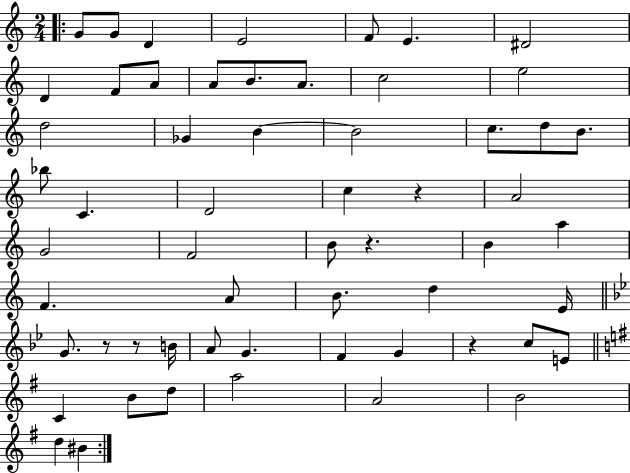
G4/e G4/e D4/q E4/h F4/e E4/q. D#4/h D4/q F4/e A4/e A4/e B4/e. A4/e. C5/h E5/h D5/h Gb4/q B4/q B4/h C5/e. D5/e B4/e. Bb5/e C4/q. D4/h C5/q R/q A4/h G4/h F4/h B4/e R/q. B4/q A5/q F4/q. A4/e B4/e. D5/q E4/s G4/e. R/e R/e B4/s A4/e G4/q. F4/q G4/q R/q C5/e E4/e C4/q B4/e D5/e A5/h A4/h B4/h D5/q B#4/q